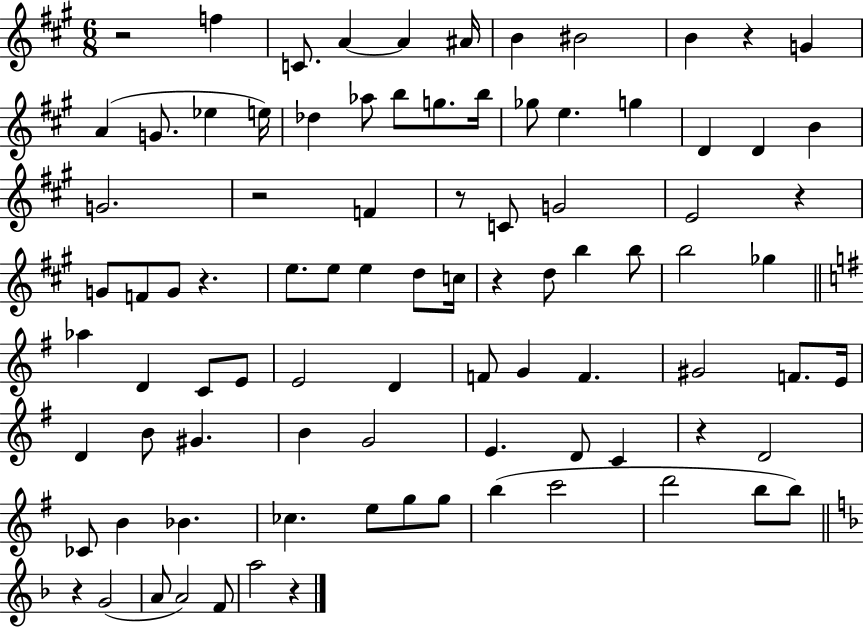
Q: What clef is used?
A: treble